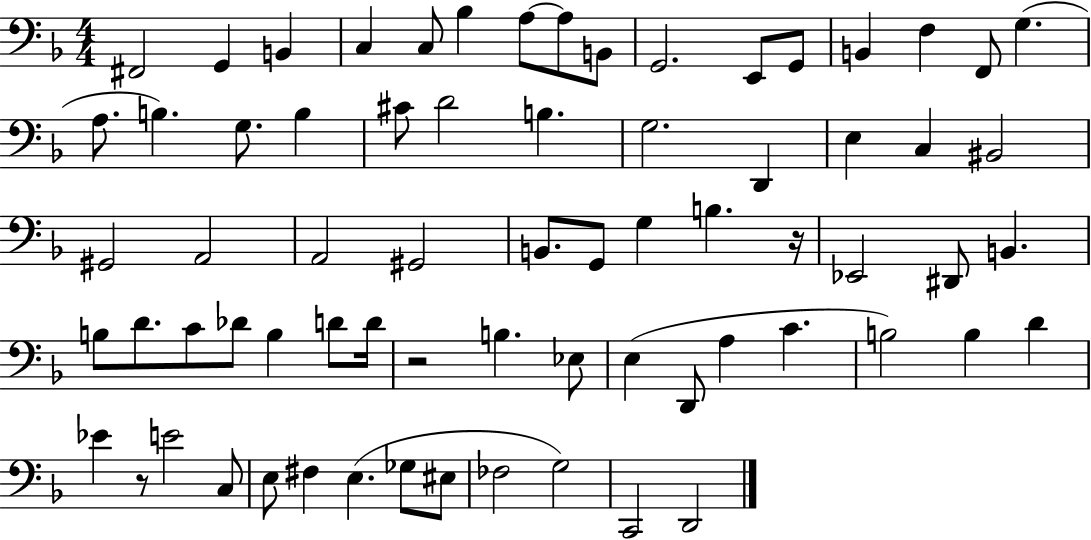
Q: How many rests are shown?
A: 3